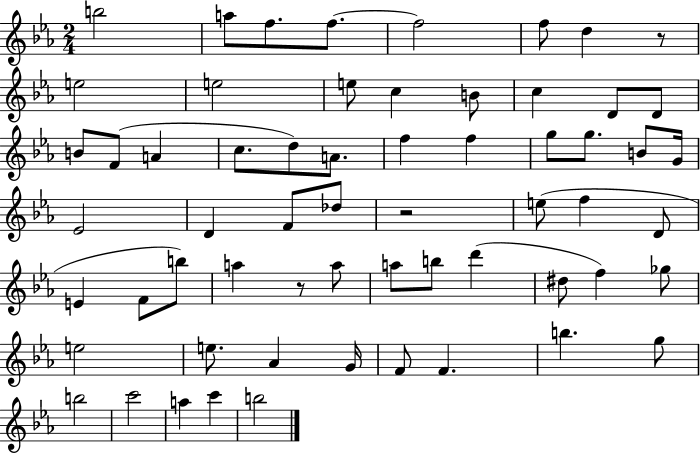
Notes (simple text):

B5/h A5/e F5/e. F5/e. F5/h F5/e D5/q R/e E5/h E5/h E5/e C5/q B4/e C5/q D4/e D4/e B4/e F4/e A4/q C5/e. D5/e A4/e. F5/q F5/q G5/e G5/e. B4/e G4/s Eb4/h D4/q F4/e Db5/e R/h E5/e F5/q D4/e E4/q F4/e B5/e A5/q R/e A5/e A5/e B5/e D6/q D#5/e F5/q Gb5/e E5/h E5/e. Ab4/q G4/s F4/e F4/q. B5/q. G5/e B5/h C6/h A5/q C6/q B5/h